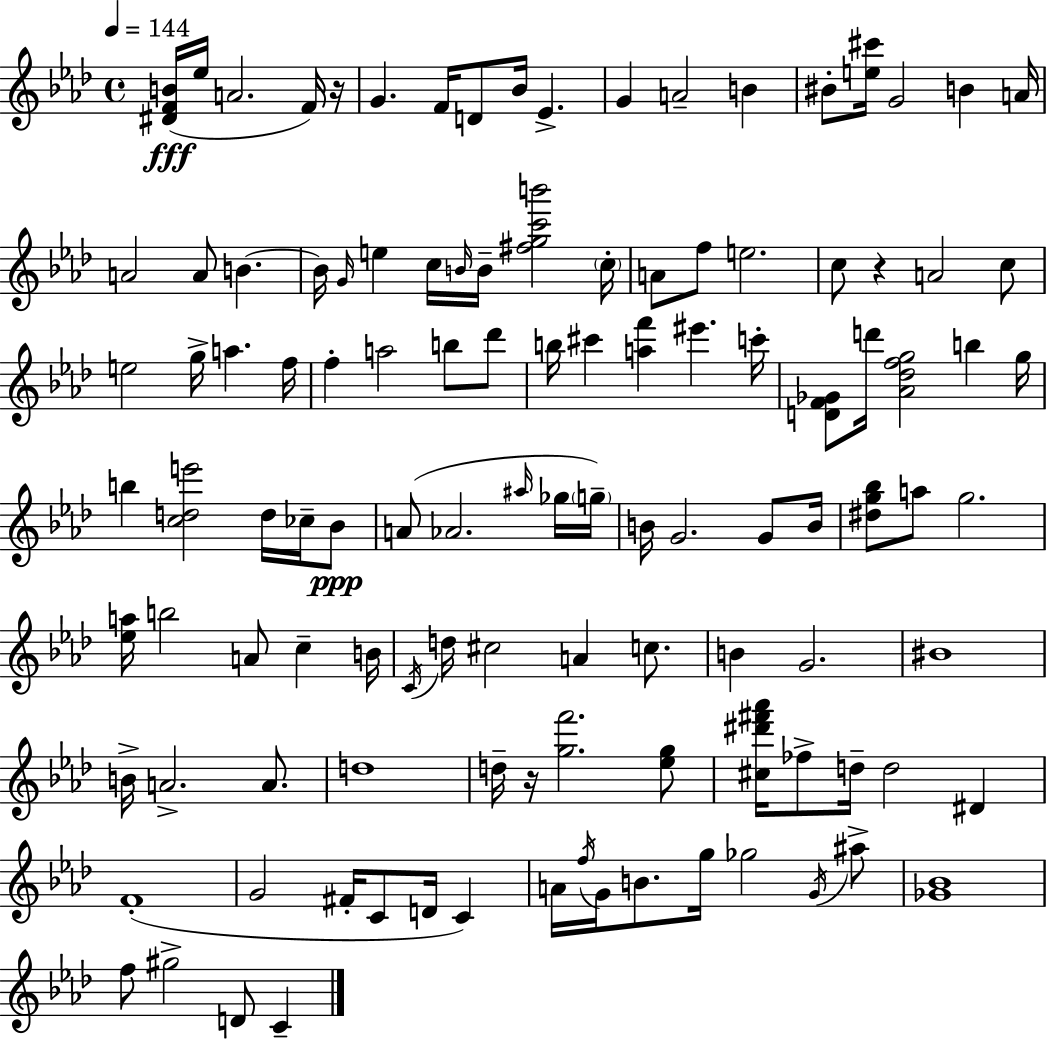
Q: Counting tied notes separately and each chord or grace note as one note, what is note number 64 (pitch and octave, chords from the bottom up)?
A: G4